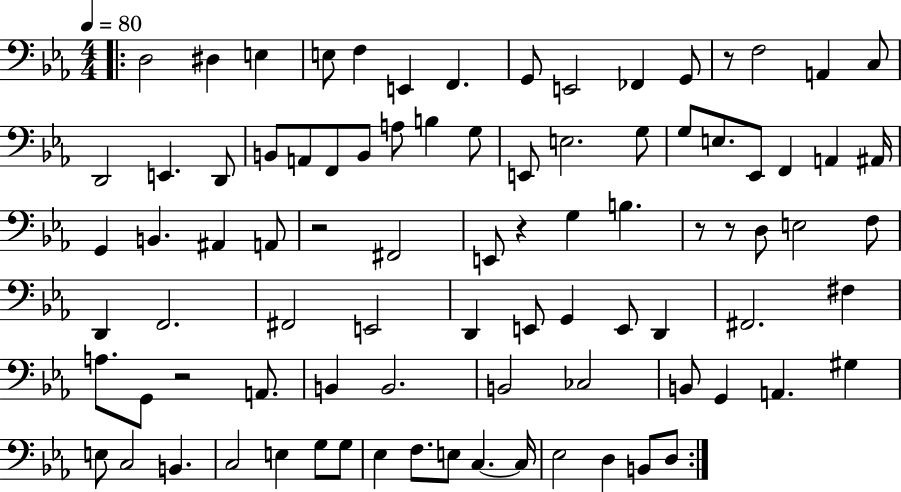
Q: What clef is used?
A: bass